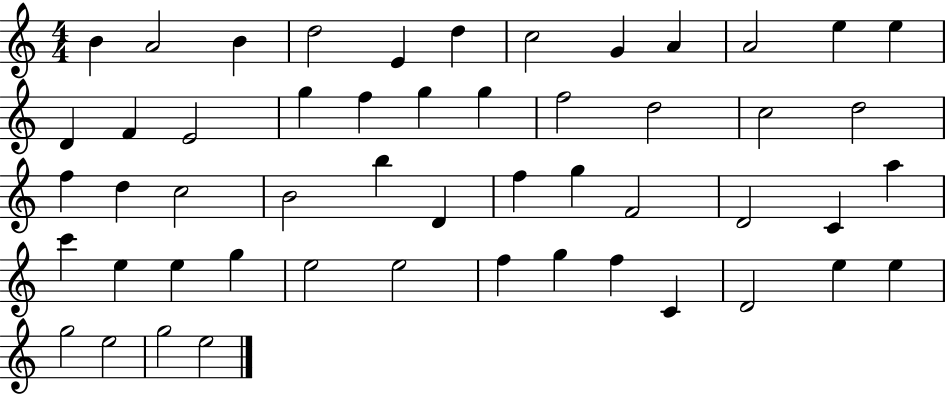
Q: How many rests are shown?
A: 0